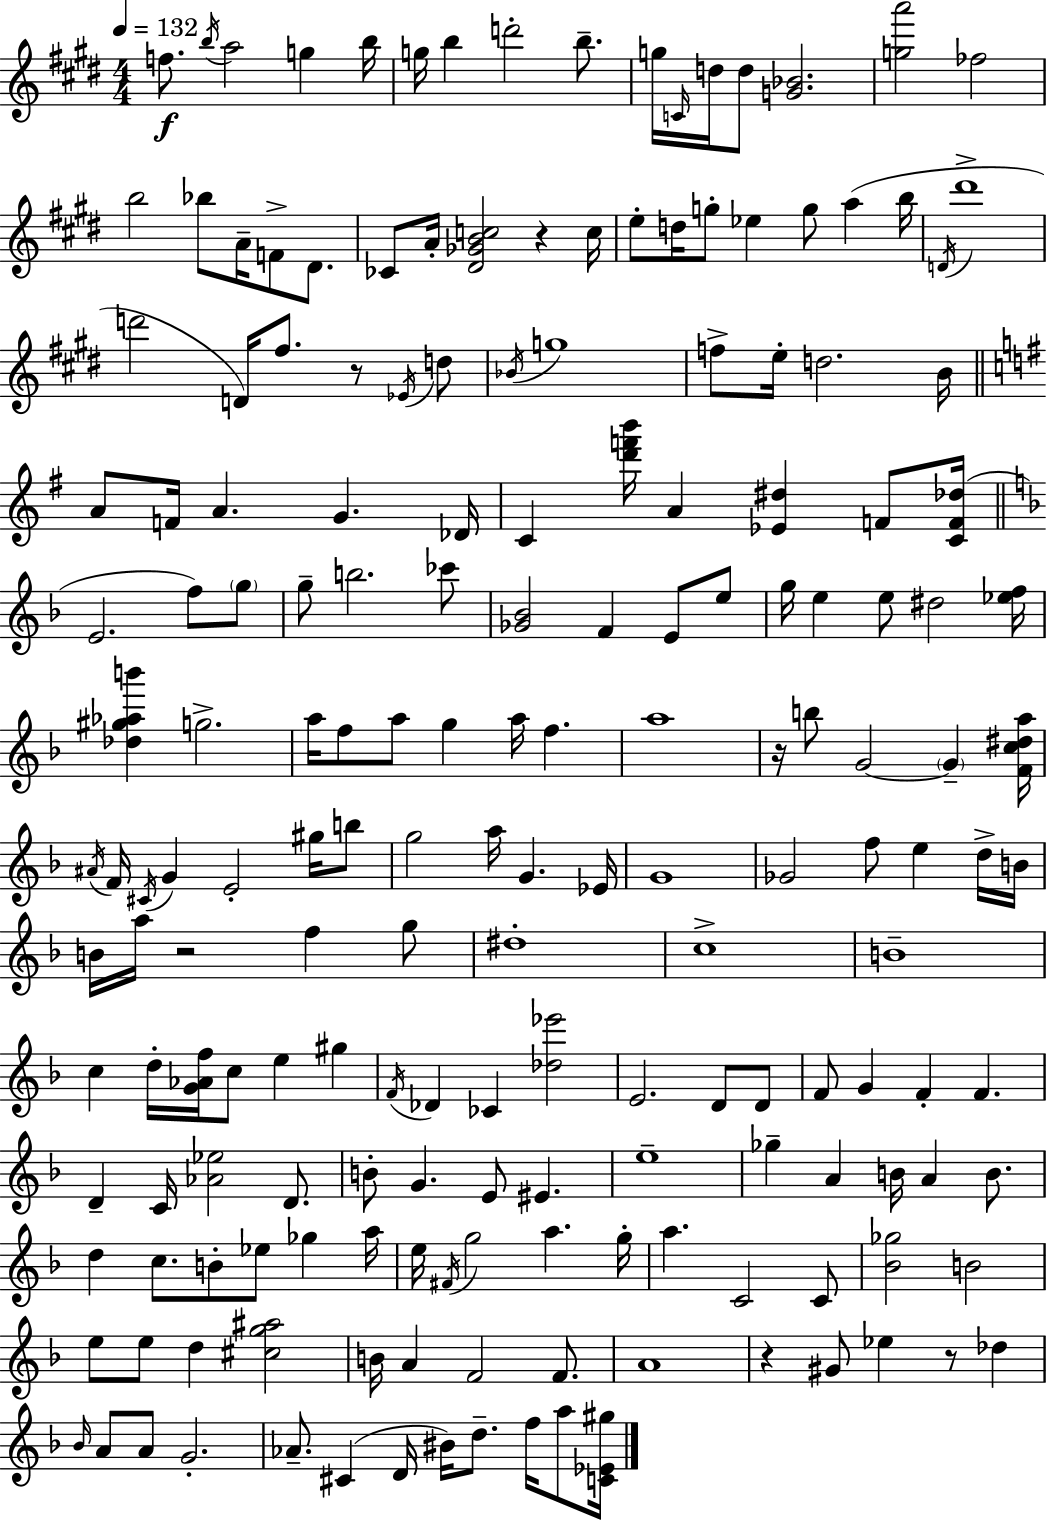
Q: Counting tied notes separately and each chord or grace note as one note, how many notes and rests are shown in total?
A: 185